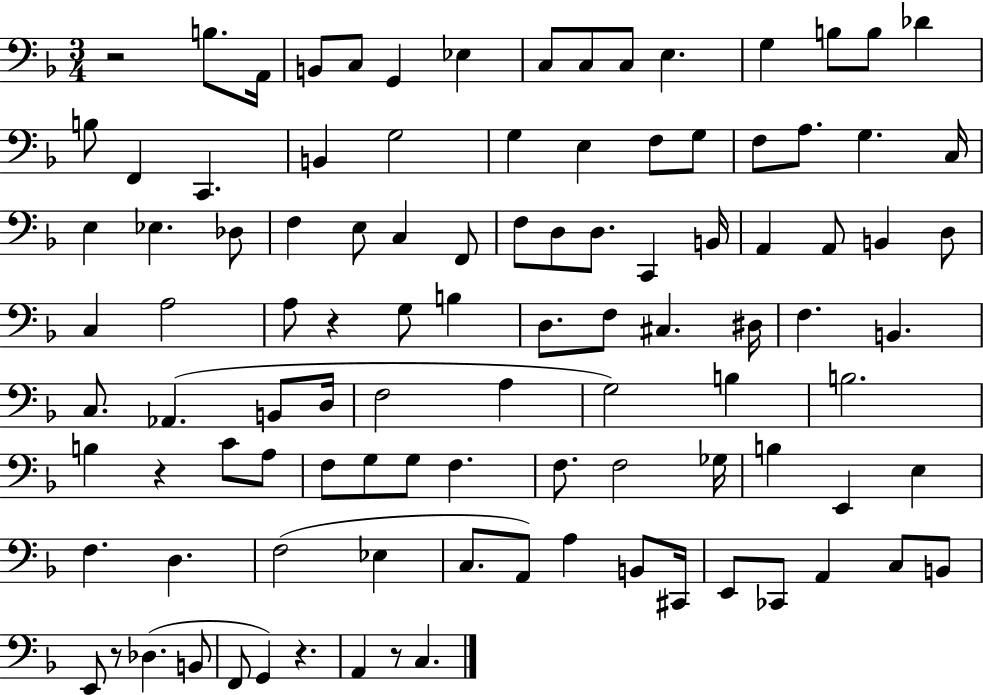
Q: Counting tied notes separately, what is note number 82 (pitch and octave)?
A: A2